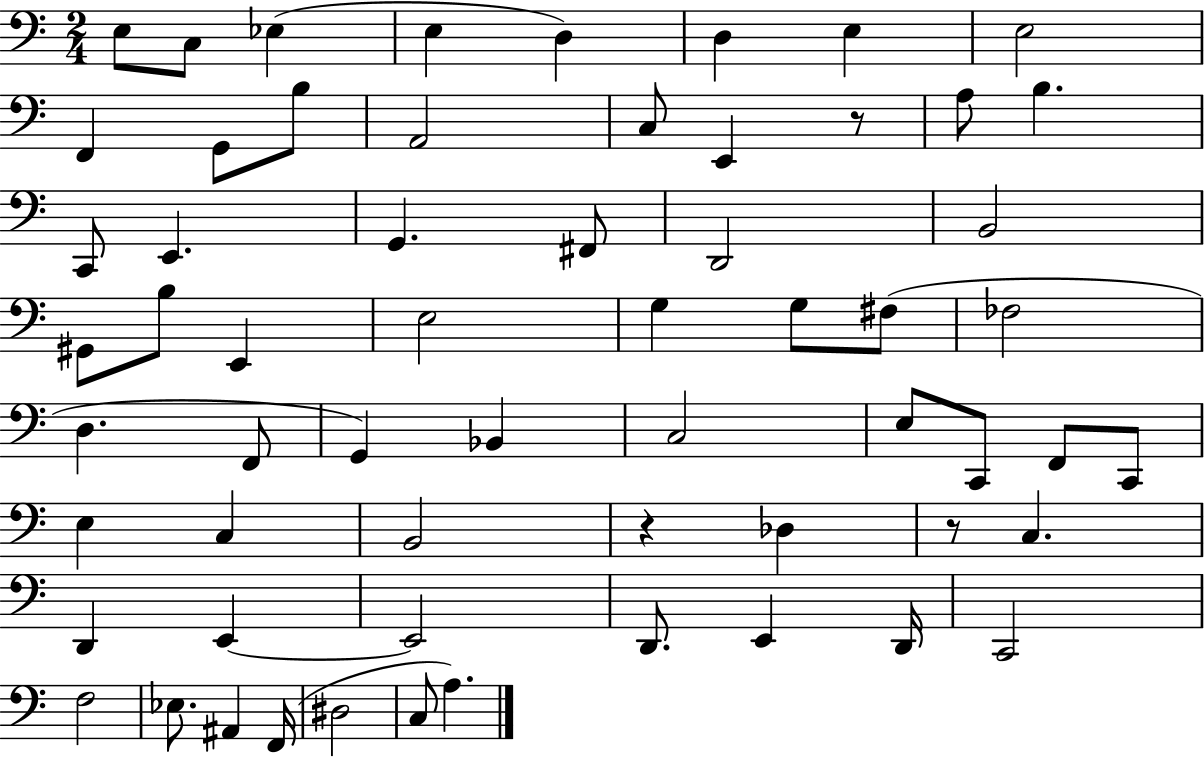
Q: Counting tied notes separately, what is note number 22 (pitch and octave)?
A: B2